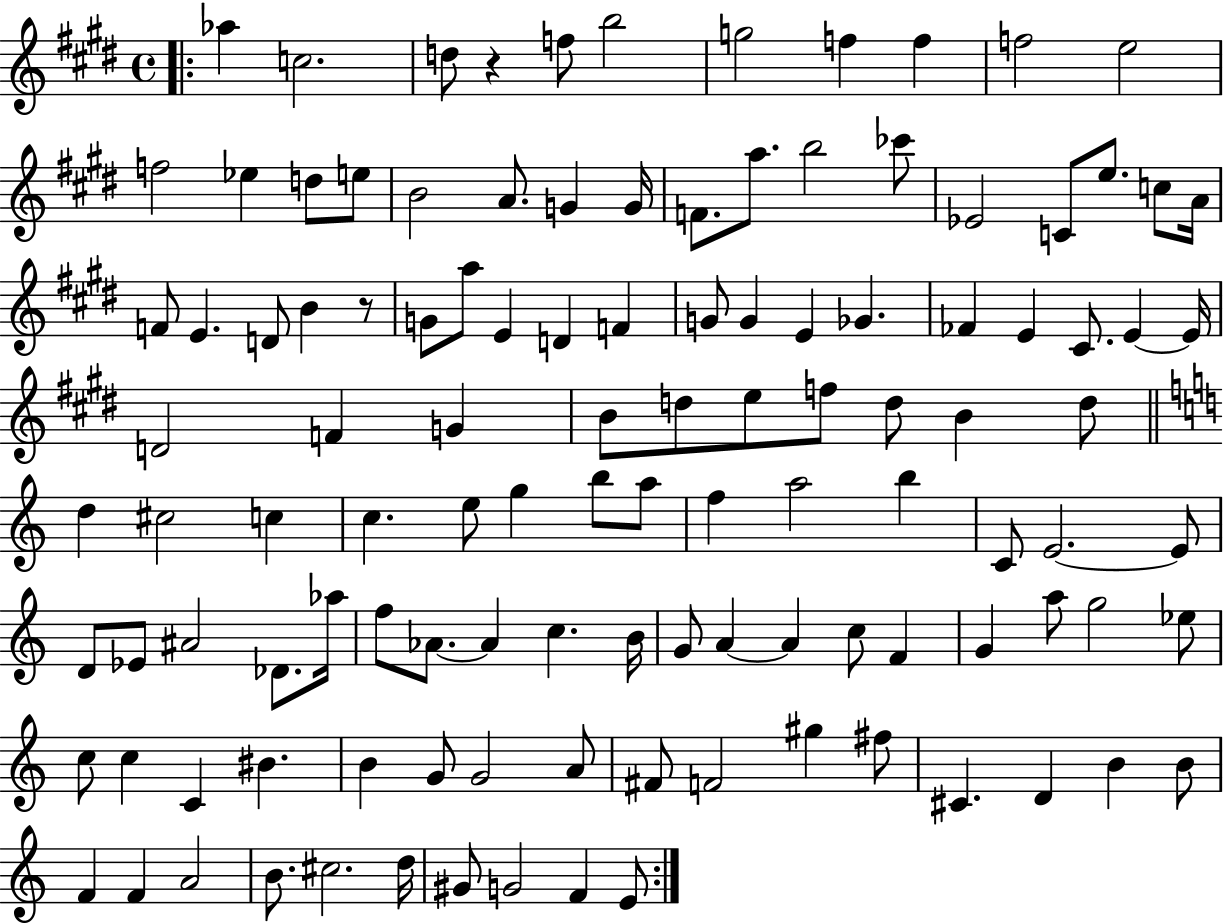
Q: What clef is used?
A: treble